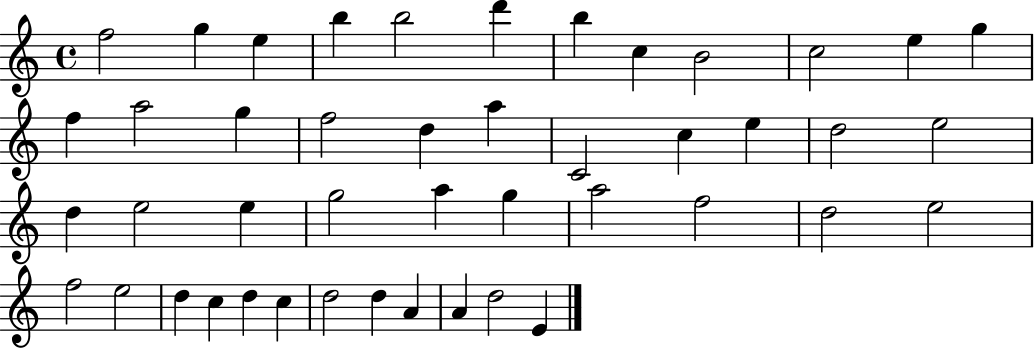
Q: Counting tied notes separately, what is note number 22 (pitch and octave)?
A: D5